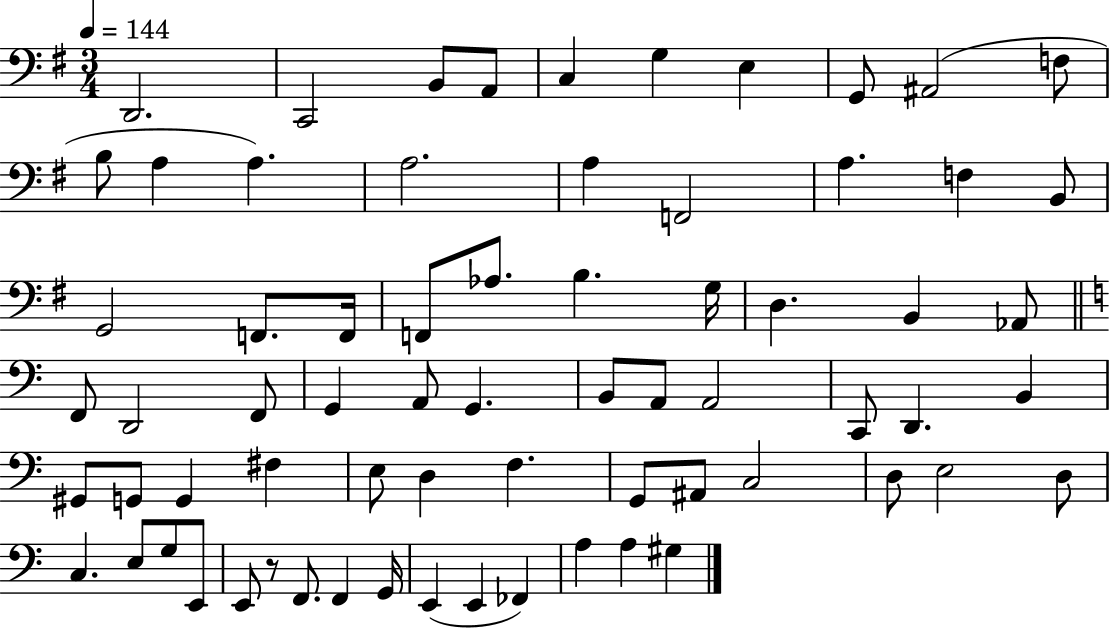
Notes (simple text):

D2/h. C2/h B2/e A2/e C3/q G3/q E3/q G2/e A#2/h F3/e B3/e A3/q A3/q. A3/h. A3/q F2/h A3/q. F3/q B2/e G2/h F2/e. F2/s F2/e Ab3/e. B3/q. G3/s D3/q. B2/q Ab2/e F2/e D2/h F2/e G2/q A2/e G2/q. B2/e A2/e A2/h C2/e D2/q. B2/q G#2/e G2/e G2/q F#3/q E3/e D3/q F3/q. G2/e A#2/e C3/h D3/e E3/h D3/e C3/q. E3/e G3/e E2/e E2/e R/e F2/e. F2/q G2/s E2/q E2/q Fb2/q A3/q A3/q G#3/q